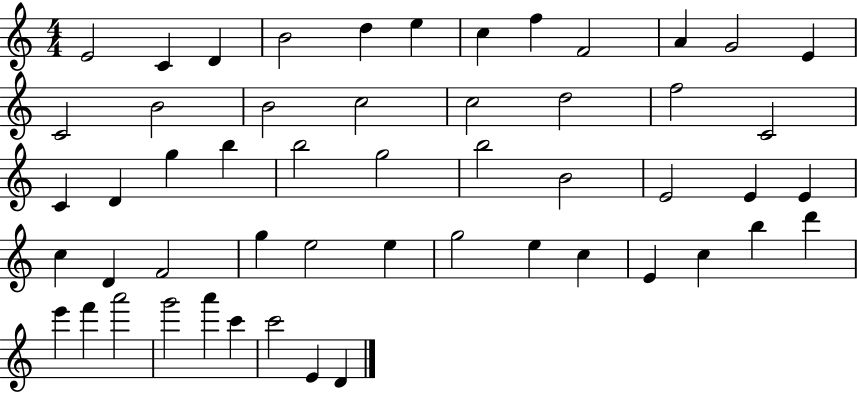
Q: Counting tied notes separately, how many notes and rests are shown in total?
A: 53